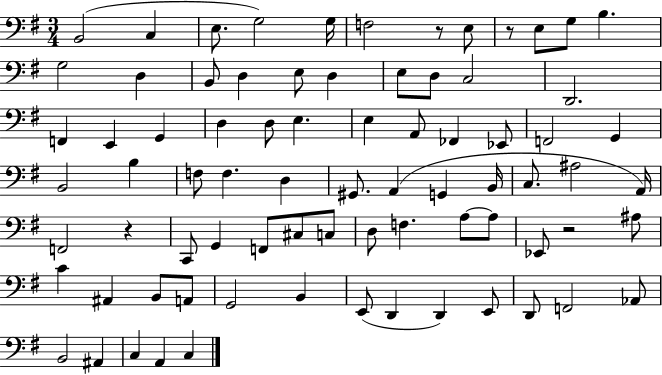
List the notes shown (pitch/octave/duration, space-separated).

B2/h C3/q E3/e. G3/h G3/s F3/h R/e E3/e R/e E3/e G3/e B3/q. G3/h D3/q B2/e D3/q E3/e D3/q E3/e D3/e C3/h D2/h. F2/q E2/q G2/q D3/q D3/e E3/q. E3/q A2/e Fb2/q Eb2/e F2/h G2/q B2/h B3/q F3/e F3/q. D3/q G#2/e. A2/q G2/q B2/s C3/e. A#3/h A2/s F2/h R/q C2/e G2/q F2/e C#3/e C3/e D3/e F3/q. A3/e A3/e Eb2/e R/h A#3/e C4/q A#2/q B2/e A2/e G2/h B2/q E2/e D2/q D2/q E2/e D2/e F2/h Ab2/e B2/h A#2/q C3/q A2/q C3/q